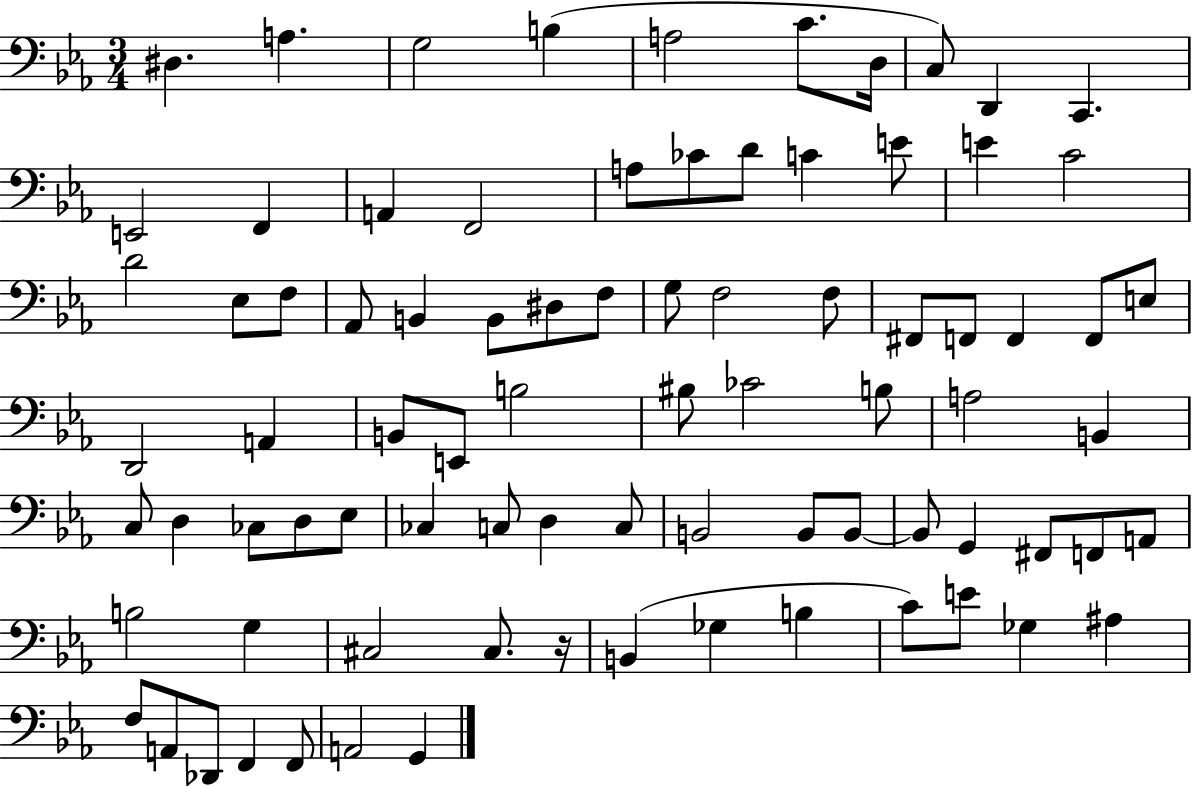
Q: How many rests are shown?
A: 1